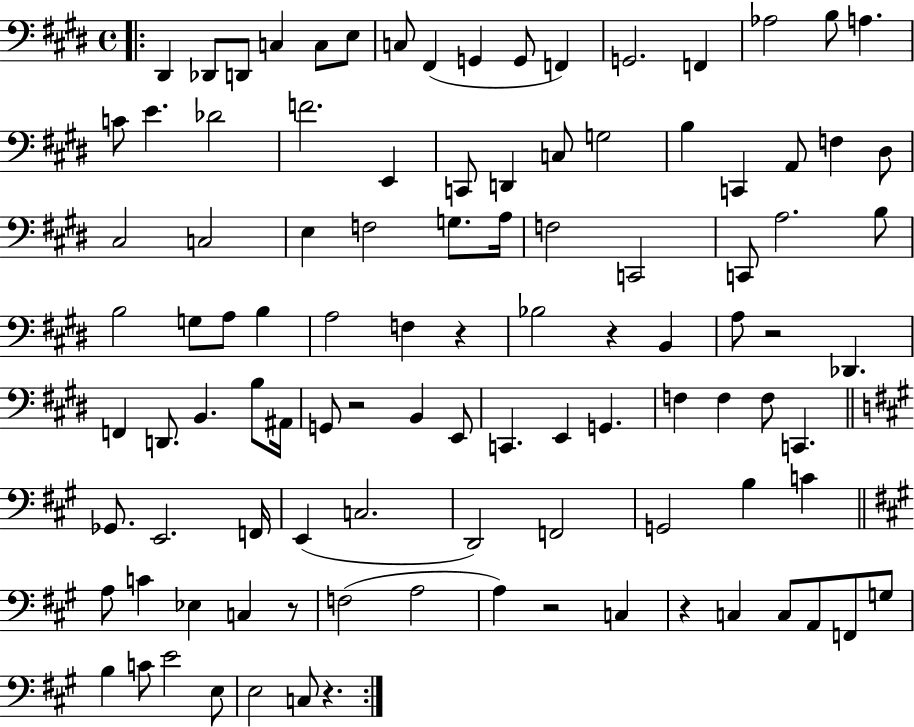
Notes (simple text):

D#2/q Db2/e D2/e C3/q C3/e E3/e C3/e F#2/q G2/q G2/e F2/q G2/h. F2/q Ab3/h B3/e A3/q. C4/e E4/q. Db4/h F4/h. E2/q C2/e D2/q C3/e G3/h B3/q C2/q A2/e F3/q D#3/e C#3/h C3/h E3/q F3/h G3/e. A3/s F3/h C2/h C2/e A3/h. B3/e B3/h G3/e A3/e B3/q A3/h F3/q R/q Bb3/h R/q B2/q A3/e R/h Db2/q. F2/q D2/e. B2/q. B3/e A#2/s G2/e R/h B2/q E2/e C2/q. E2/q G2/q. F3/q F3/q F3/e C2/q. Gb2/e. E2/h. F2/s E2/q C3/h. D2/h F2/h G2/h B3/q C4/q A3/e C4/q Eb3/q C3/q R/e F3/h A3/h A3/q R/h C3/q R/q C3/q C3/e A2/e F2/e G3/e B3/q C4/e E4/h E3/e E3/h C3/e R/q.